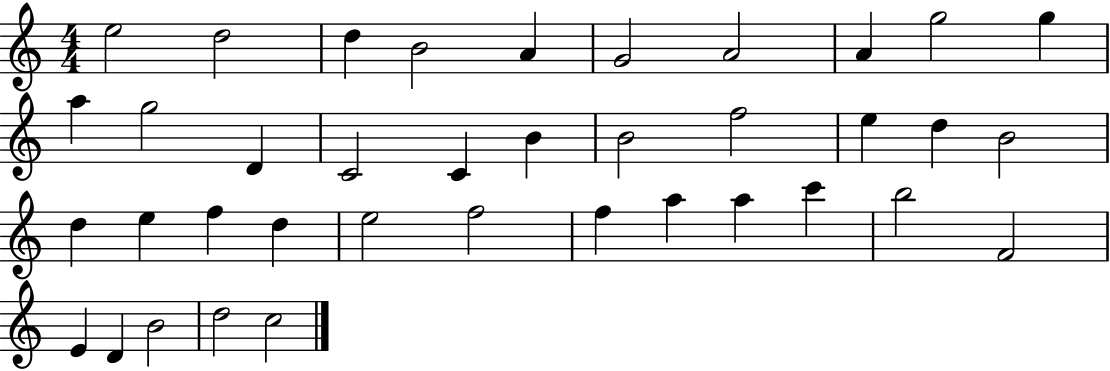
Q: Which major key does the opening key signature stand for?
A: C major